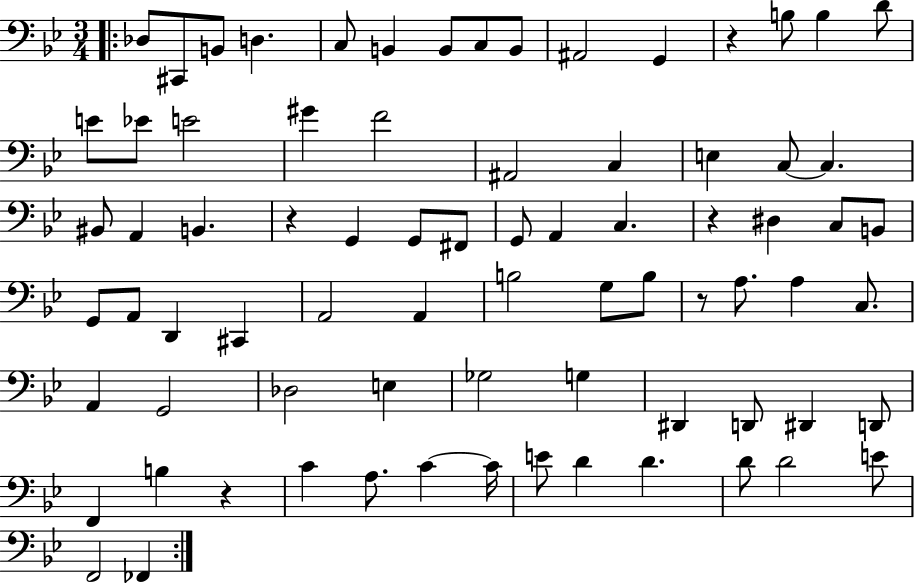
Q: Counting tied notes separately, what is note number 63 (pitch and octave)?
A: C4